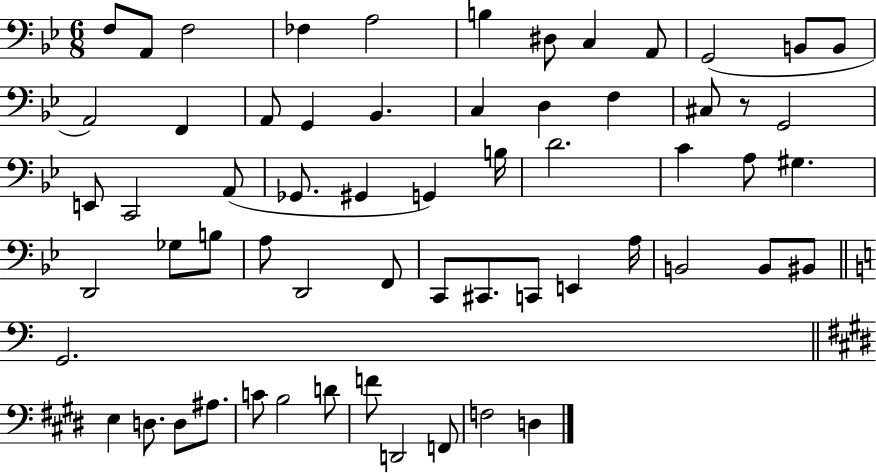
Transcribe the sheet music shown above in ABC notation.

X:1
T:
M:6/8
L:1/8
K:Bb clef=bass
F, A,, F,4 | _F,2 A,4 | =B,2 ^D, C,2 A,, | (G,,4 =B,, =B,, |
A,,4) F,,2 | A,, G,,2 B,,3 | C,2 D,2 F,2 | ^C, z G,,4 |
=E,, C,,4 (A,, | _G,,3/2 ^G,,2 =G,,2) =B,/2 | D6 | C2 A, ^G,3 |
D,,4 _G, =B, | A, D,,4 F,, | C,, ^C,,3/2 =C,, =E,,2 A,/2 | =B,,4 =B,, ^B,, ||
K:C clef=bass
G,,6 ||
K:E clef=bass
E,2 =D,3/2 =D, ^A,3/2 | =C B,4 =D | =F =D,,4 =F,, | =F,4 =D,2 |]